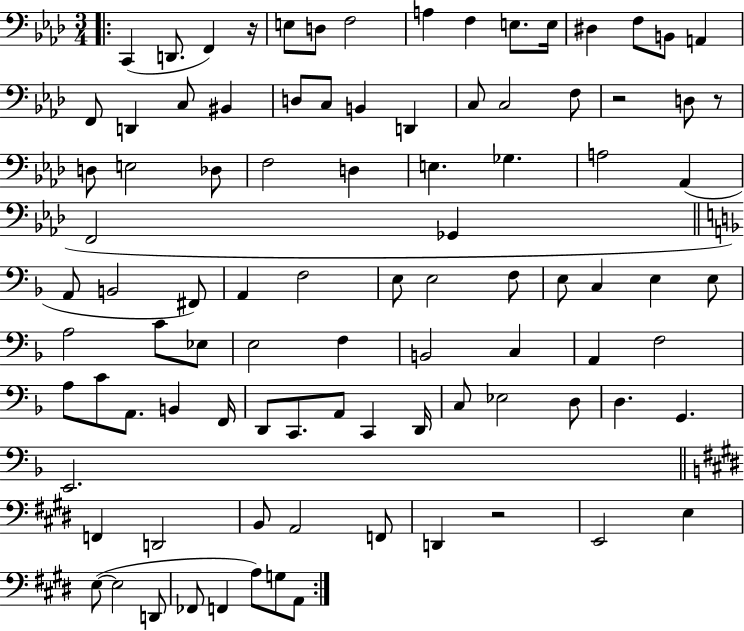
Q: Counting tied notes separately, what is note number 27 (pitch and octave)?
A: D3